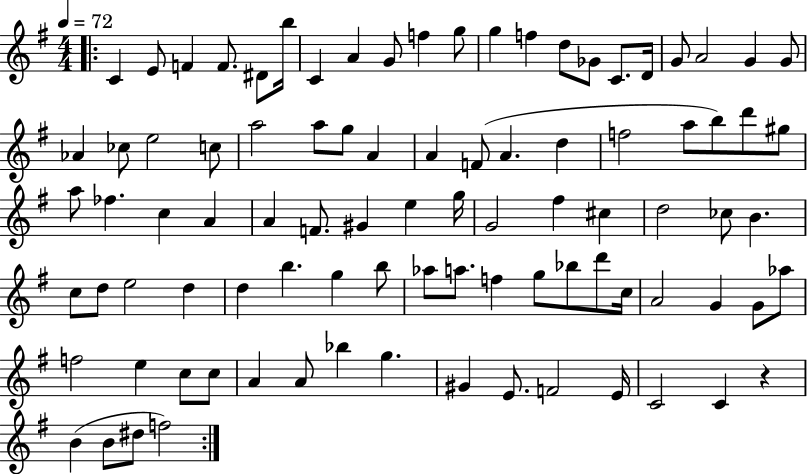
X:1
T:
M:4/4
L:1/8
Q:1/4=72
K:G
|: C2 E =F2 =F3/2 ^D b/2 | C2 A2 G =f2 g | g2 =f2 d _G C3/2 D/2 | G A4 G2 G |
_A2 _c e4 =c | a4 a g A2 | A2 (=F A3 d2 | =f4 a b) d' ^g |
a _f3 c2 A2 | A2 =F3/2 ^G2 e2 =g/2 | G4 f2 ^c2 | d4 _c B3 |
c d e4 d2 | d2 b3 g2 b | _a =a3/2 =f2 g _b d' c/2 | A4 G2 G _a |
=f4 e2 c c | A2 A _b2 g3 | ^G2 E3/2 =F4 E/2 | C4 C2 z2 |
(B2 B ^d =f4) :|